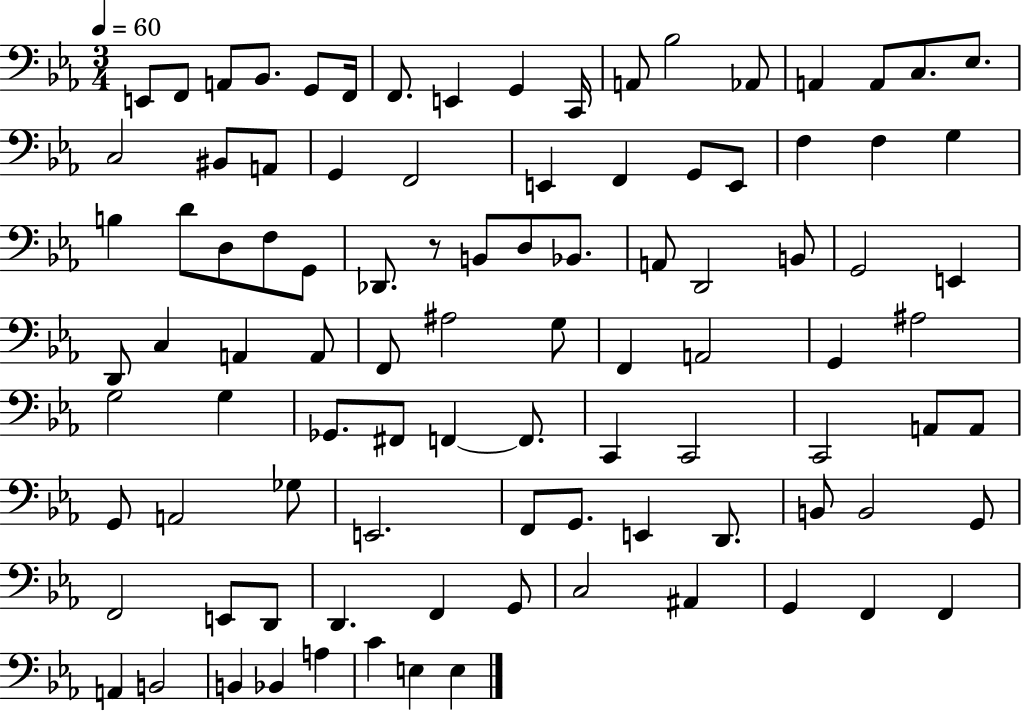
{
  \clef bass
  \numericTimeSignature
  \time 3/4
  \key ees \major
  \tempo 4 = 60
  e,8 f,8 a,8 bes,8. g,8 f,16 | f,8. e,4 g,4 c,16 | a,8 bes2 aes,8 | a,4 a,8 c8. ees8. | \break c2 bis,8 a,8 | g,4 f,2 | e,4 f,4 g,8 e,8 | f4 f4 g4 | \break b4 d'8 d8 f8 g,8 | des,8. r8 b,8 d8 bes,8. | a,8 d,2 b,8 | g,2 e,4 | \break d,8 c4 a,4 a,8 | f,8 ais2 g8 | f,4 a,2 | g,4 ais2 | \break g2 g4 | ges,8. fis,8 f,4~ f,8. | c,4 c,2 | c,2 a,8 a,8 | \break g,8 a,2 ges8 | e,2. | f,8 g,8. e,4 d,8. | b,8 b,2 g,8 | \break f,2 e,8 d,8 | d,4. f,4 g,8 | c2 ais,4 | g,4 f,4 f,4 | \break a,4 b,2 | b,4 bes,4 a4 | c'4 e4 e4 | \bar "|."
}